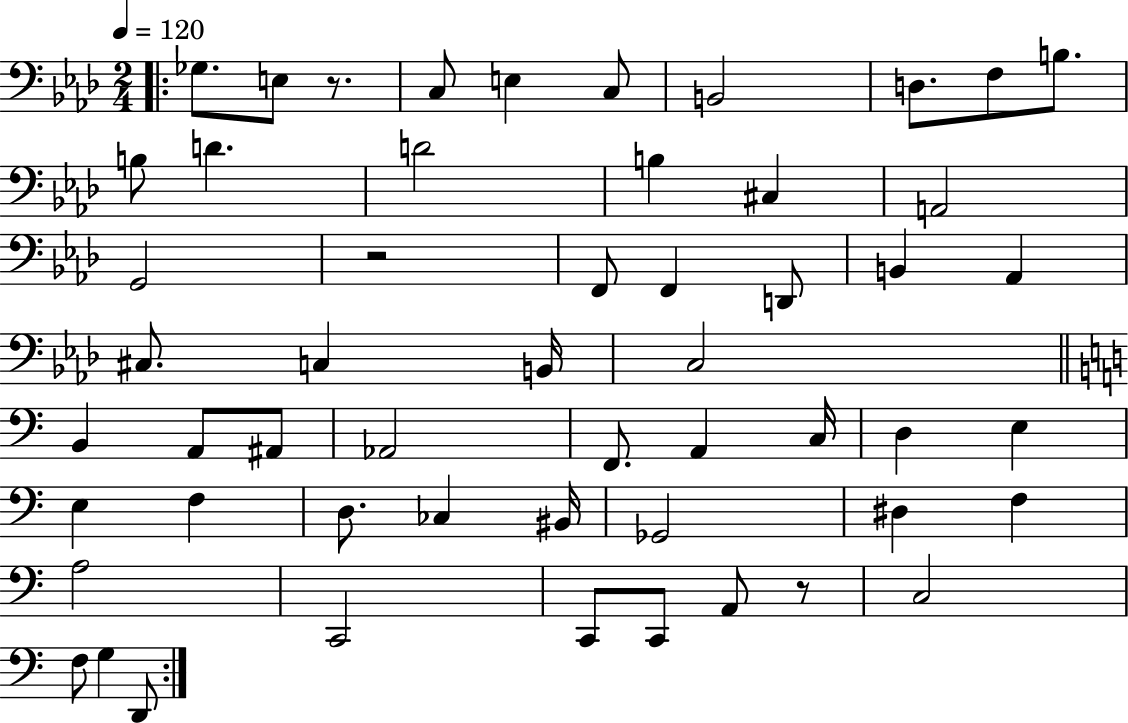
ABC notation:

X:1
T:
M:2/4
L:1/8
Q:1/4=120
K:Ab clef=bass
|: _G,3/2 =E, z3/2 | C, =E,2 C, | =B,,4 | =D,3/2 F, =B,3/2 |
=B, =D3 | =D4 | =B,2 ^C,2 | =A,,4 |
G,,4 | z4 | F,, F,,2 =D,, | =B,,2 A,,2 |
^C,3/2 =C,2 =B,,/2 | C,4 ||
K:C clef=bass
B,,2 A,, ^A,, | _A,,4 | F,,3/2 A,,2 C,/2 | D,2 E,2 |
E,2 F,2 | D,3/2 _C,2 ^B,,/2 | _G,,4 | ^D,2 F,2 |
A,4 | C,,4 | C,, C,, A,, z | C,4 |
F, G,2 D,, :|